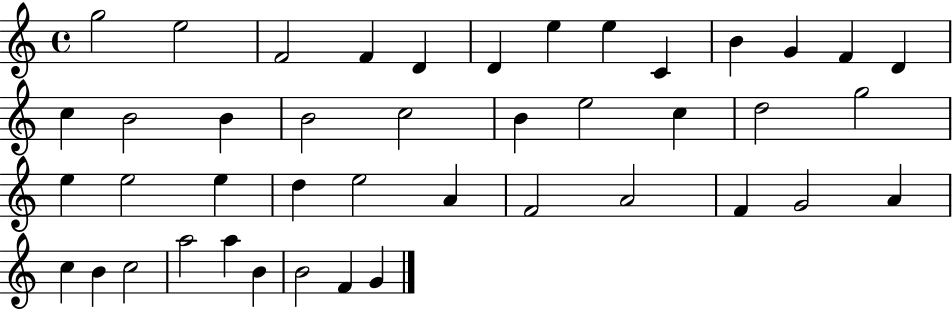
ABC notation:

X:1
T:
M:C
L:1/8
K:C
g4 e4 | F4 F2 D2 | D2 e2 e2 C2 | B2 G2 F2 D2 |
c2 B4 B2 | B4 c4 | B2 e4 c2 | d4 g4 |
e2 e4 e2 | d2 e4 A2 | F4 A4 | F2 G4 A2 |
c2 B2 c4 | a4 a2 B2 | B4 F2 G2 |]